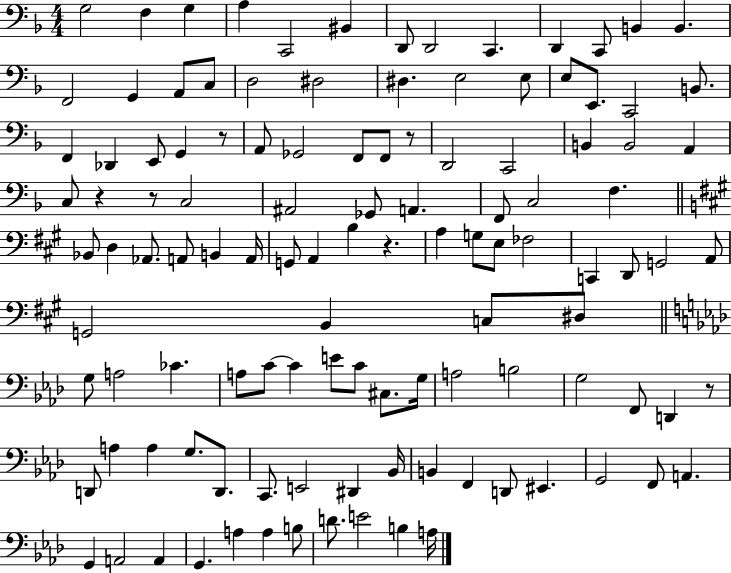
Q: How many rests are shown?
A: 6